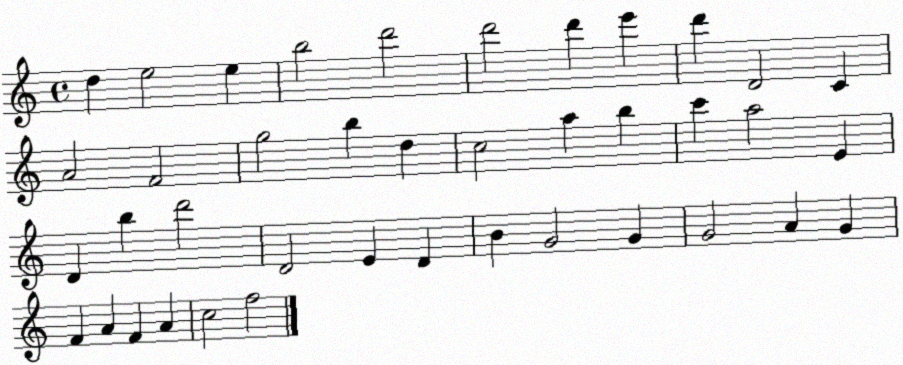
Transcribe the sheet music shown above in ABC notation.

X:1
T:
M:C
L:1/8
K:C
d2 e4 e2 | b4 d'4 | d'4 d'2 e'2 | d'2 D4 C2 |
A4 F4 | g4 b2 d2 | c4 a2 b2 | c'2 a4 E2 |
D2 b2 d'4 | D4 E2 D2 | B2 G4 G2 | G4 A2 G2 |
F2 A2 F2 A2 | c4 f4 |]